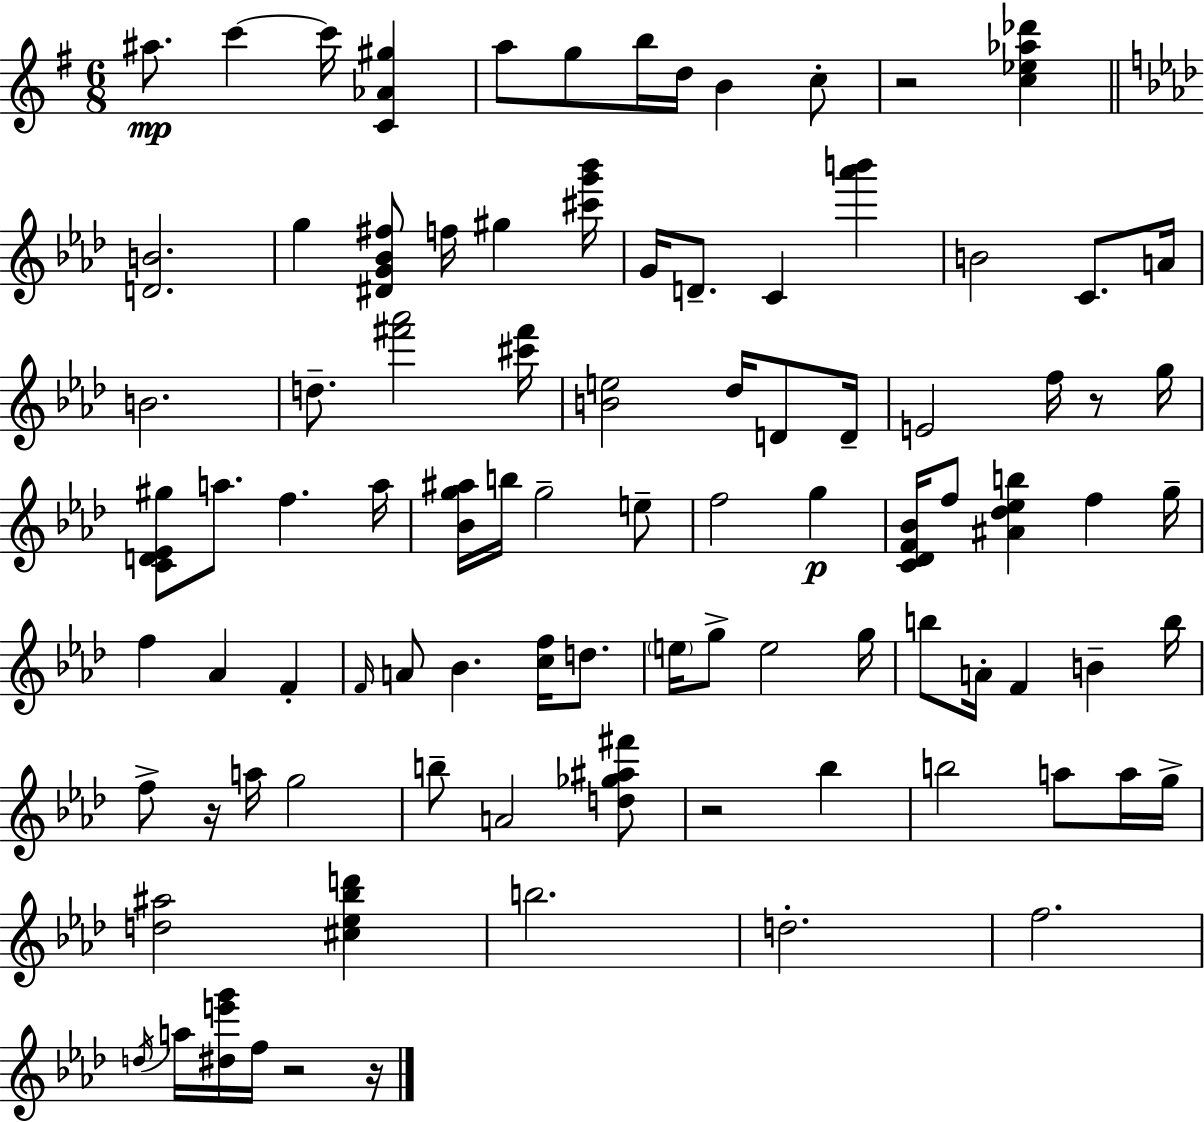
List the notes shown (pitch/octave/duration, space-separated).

A#5/e. C6/q C6/s [C4,Ab4,G#5]/q A5/e G5/e B5/s D5/s B4/q C5/e R/h [C5,Eb5,Ab5,Db6]/q [D4,B4]/h. G5/q [D#4,G4,Bb4,F#5]/e F5/s G#5/q [C#6,G6,Bb6]/s G4/s D4/e. C4/q [Ab6,B6]/q B4/h C4/e. A4/s B4/h. D5/e. [F#6,Ab6]/h [C#6,F#6]/s [B4,E5]/h Db5/s D4/e D4/s E4/h F5/s R/e G5/s [C4,D4,Eb4,G#5]/e A5/e. F5/q. A5/s [Bb4,G5,A#5]/s B5/s G5/h E5/e F5/h G5/q [C4,Db4,F4,Bb4]/s F5/e [A#4,Db5,Eb5,B5]/q F5/q G5/s F5/q Ab4/q F4/q {F4/s} A4/e Bb4/q. [C5,F5]/s D5/e. E5/s G5/e E5/h G5/s B5/e A4/s F4/q B4/q B5/s F5/e R/s A5/s G5/h B5/e A4/h [D5,Gb5,A#5,F#6]/e R/h Bb5/q B5/h A5/e A5/s G5/s [D5,A#5]/h [C#5,Eb5,Bb5,D6]/q B5/h. D5/h. F5/h. {D5/s} A5/s [D#5,E6,G6]/s F5/s R/h R/s